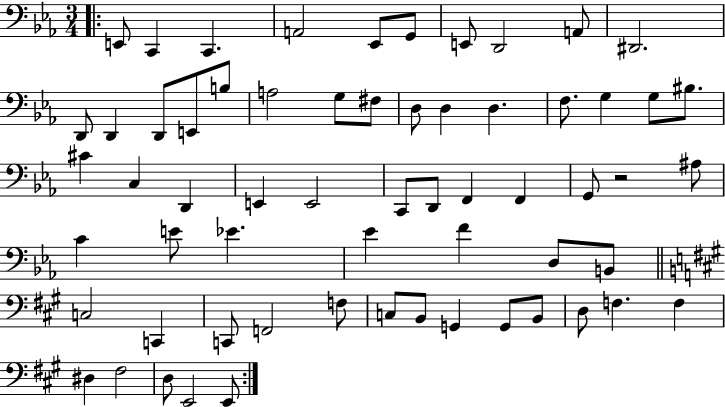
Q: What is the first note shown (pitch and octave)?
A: E2